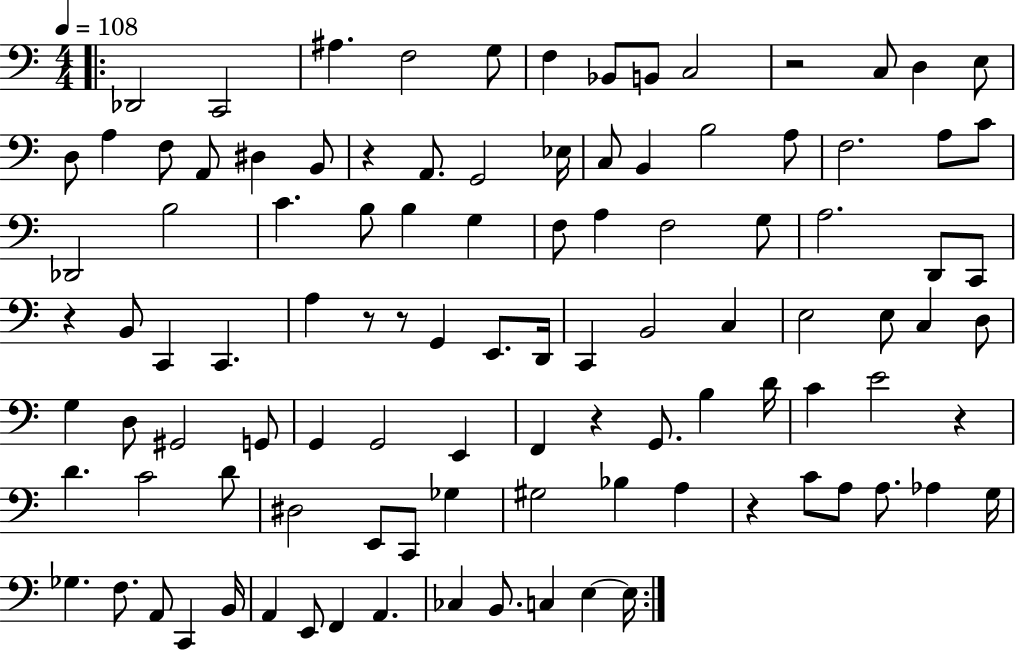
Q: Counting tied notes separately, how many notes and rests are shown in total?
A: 105